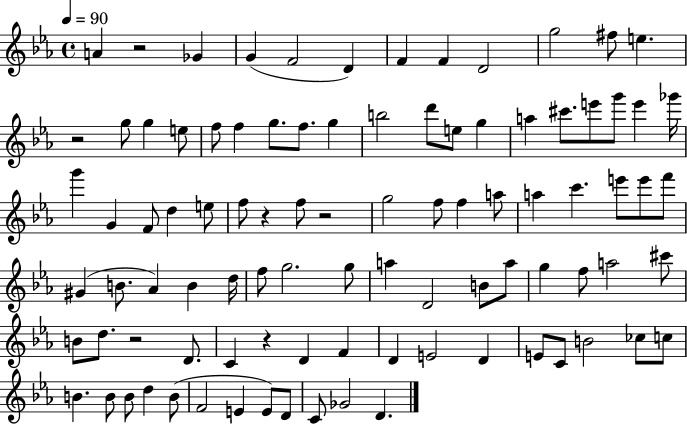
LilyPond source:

{
  \clef treble
  \time 4/4
  \defaultTimeSignature
  \key ees \major
  \tempo 4 = 90
  a'4 r2 ges'4 | g'4( f'2 d'4) | f'4 f'4 d'2 | g''2 fis''8 e''4. | \break r2 g''8 g''4 e''8 | f''8 f''4 g''8. f''8. g''4 | b''2 d'''8 e''8 g''4 | a''4 cis'''8. e'''8 g'''8 e'''4 ges'''16 | \break g'''4 g'4 f'8 d''4 e''8 | f''8 r4 f''8 r2 | g''2 f''8 f''4 a''8 | a''4 c'''4. e'''8 e'''8 f'''8 | \break gis'4( b'8. aes'4) b'4 d''16 | f''8 g''2. g''8 | a''4 d'2 b'8 a''8 | g''4 f''8 a''2 cis'''8 | \break b'8 d''8. r2 d'8. | c'4 r4 d'4 f'4 | d'4 e'2 d'4 | e'8 c'8 b'2 ces''8 c''8 | \break b'4. b'8 b'8 d''4 b'8( | f'2 e'4 e'8) d'8 | c'8 ges'2 d'4. | \bar "|."
}